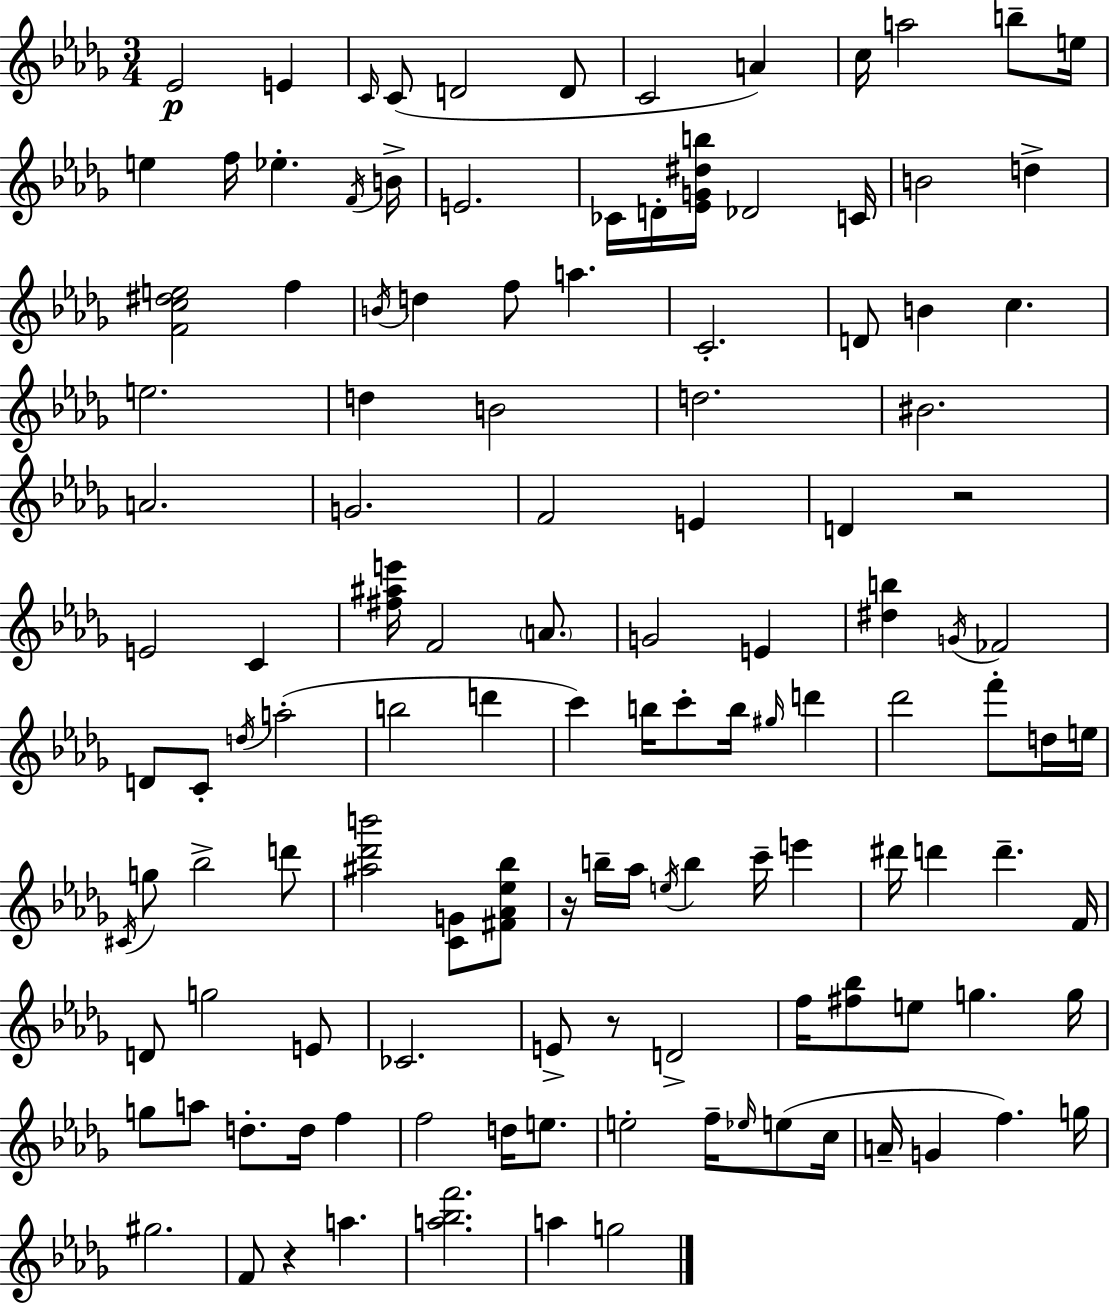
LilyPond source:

{
  \clef treble
  \numericTimeSignature
  \time 3/4
  \key bes \minor
  ees'2\p e'4 | \grace { c'16 }( c'8 d'2 d'8 | c'2 a'4) | c''16 a''2 b''8-- e''16 | \break e''4 f''16 ees''4.-. \acciaccatura { f'16 } b'16-> | e'2. | ces'16 d'16-. <ees' g' dis'' b''>16 des'2 c'16 | b'2 d''4-> | \break <f' c'' dis'' e''>2 f''4 | \acciaccatura { b'16 } d''4 f''8 a''4. | c'2.-. | d'8 b'4 c''4. | \break e''2. | d''4 b'2 | d''2. | bis'2. | \break a'2. | g'2. | f'2 e'4 | d'4 r2 | \break e'2 c'4 | <fis'' ais'' e'''>16 f'2 \parenthesize a'8. | g'2 e'4 | <dis'' b''>4 \acciaccatura { g'16 } fes'2 | \break d'8 c'8-. \acciaccatura { d''16 }( a''2-. | b''2 d'''4 | c'''4) b''16 c'''8-. b''16 \grace { gis''16 } d'''4 | des'''2 f'''8-. d''16 e''16 | \break \acciaccatura { cis'16 } g''8 bes''2-> d'''8 | <ais'' des''' b'''>2 <c' g'>8 <fis' aes' ees'' bes''>8 | r16 b''16-- aes''16 \acciaccatura { e''16 } b''4 c'''16-- e'''4 | dis'''16 d'''4 d'''4.-- f'16 | \break d'8 g''2 e'8 | ces'2. | e'8-> r8 d'2-> | f''16 <fis'' bes''>8 e''8 g''4. g''16 | \break g''8 a''8 d''8.-. d''16 f''4 | f''2 d''16 e''8. | e''2-. f''16-- \grace { ees''16 } e''8( c''16 | a'16-- g'4 f''4.) g''16 | \break gis''2. | f'8 r4 a''4. | <a'' bes'' f'''>2. | a''4 g''2 | \break \bar "|."
}